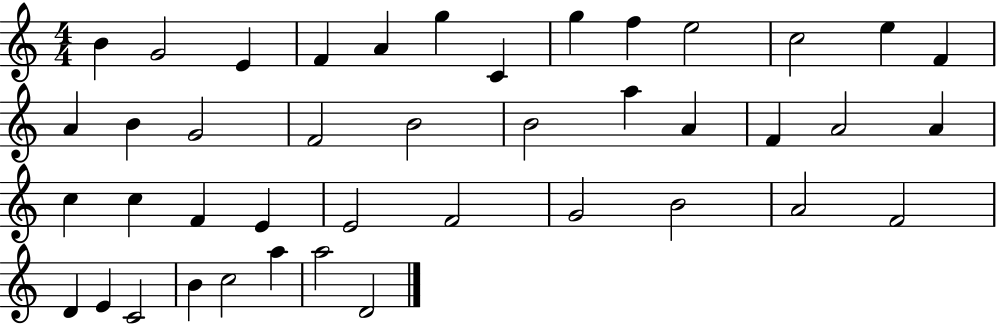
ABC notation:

X:1
T:
M:4/4
L:1/8
K:C
B2 G4 E2 | F2 A2 g2 C2 | g2 f2 e4 | c4 e2 F2 |
A2 B2 G4 | F4 B4 | B4 a2 A2 | F2 A4 A2 |
c2 c2 F2 E2 | E4 F4 | G4 B4 | A4 F4 |
D2 E2 C4 | B2 c4 a2 | a4 D4 |]